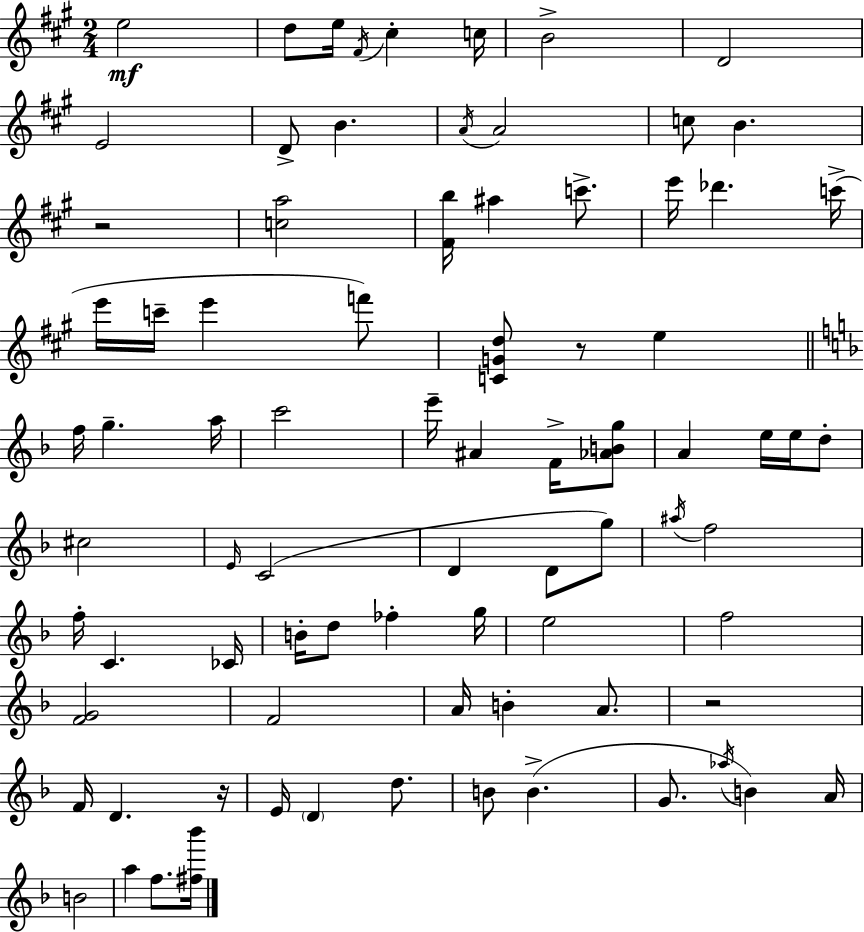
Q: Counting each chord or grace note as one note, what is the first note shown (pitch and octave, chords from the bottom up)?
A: E5